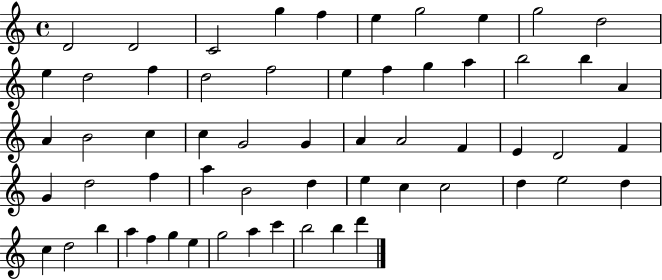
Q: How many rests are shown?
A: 0